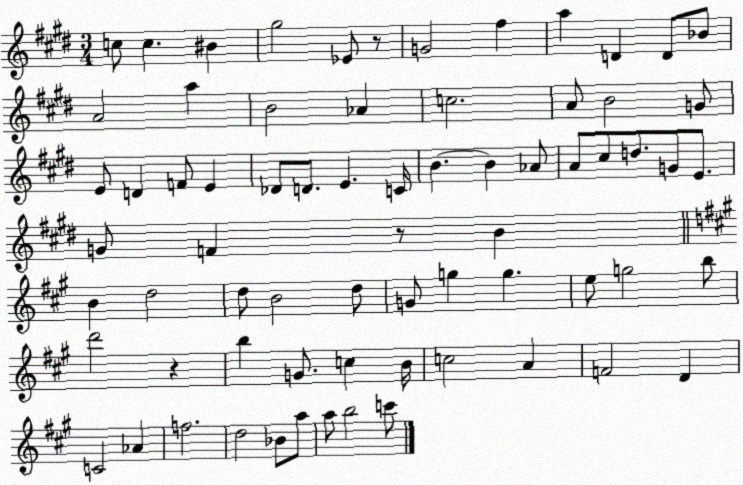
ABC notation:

X:1
T:
M:3/4
L:1/8
K:E
=c =c3 ^B2 | g4 _E z | =G4 f2 | a2 =D2 =D _B |
A4 a2 | B4 _A2 | =c6 | A B4 =G |
E =D2 =F E2 | _D =D3/2 E3 =C/2 | B3- B2 _A | A c =d3/2 =G E3/2 |
=G =F2 z B2 ||
K:A
B2 d4 | d B4 d | =G =g2 =g3 | e =g4 b |
d'4 z2 | b2 =G3/2 =c2 B/2 | =c4 A2 | =F4 D2 |
=C4 _A2 | =f6 | d4 _B a | a b4 =c' |]